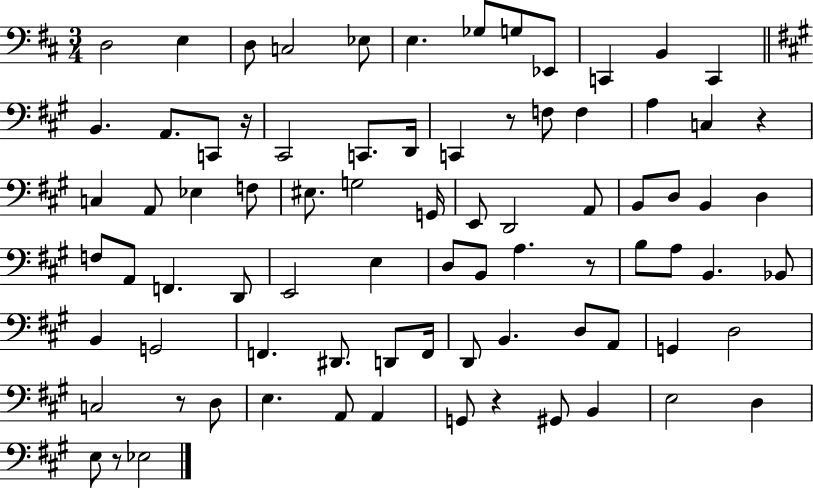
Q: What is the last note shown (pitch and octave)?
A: Eb3